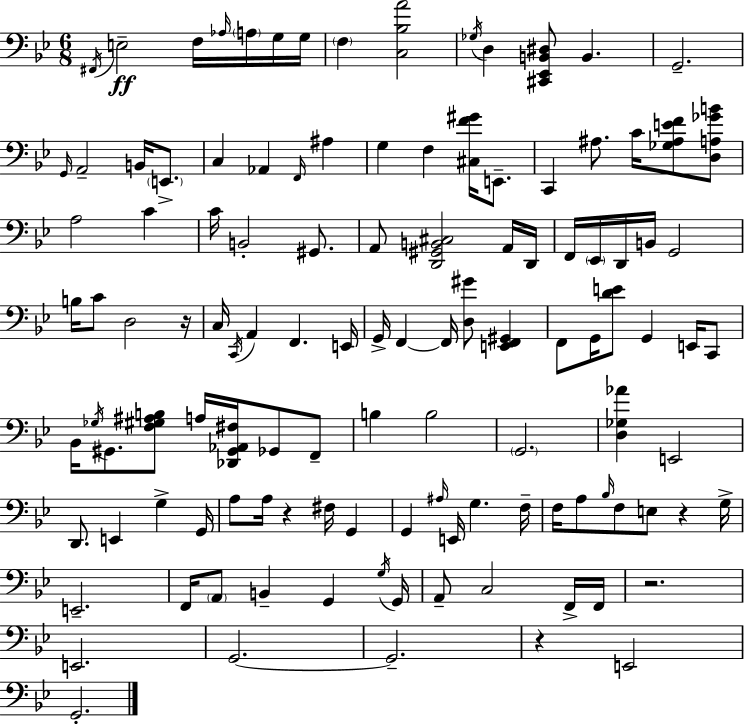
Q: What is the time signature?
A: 6/8